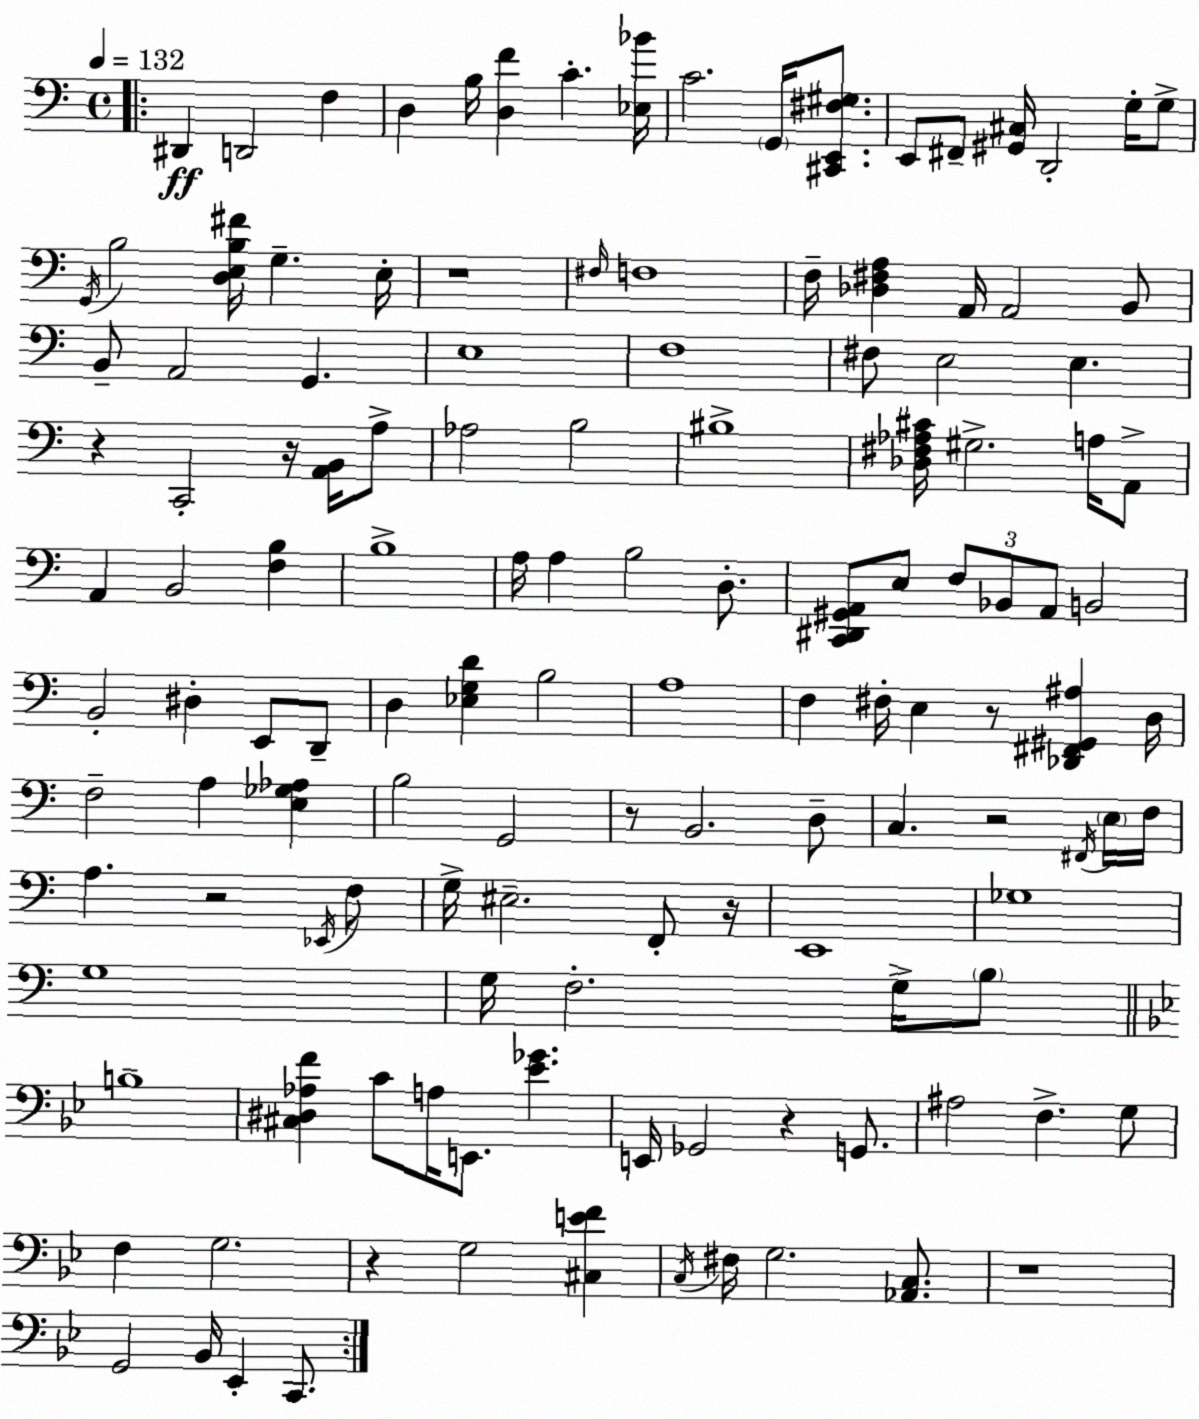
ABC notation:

X:1
T:
M:C
L:1/8
Q:1/4=132
K:C clef=bass
|: !ff!^D,,2 =D,,4 F,2 | D,2 B,/2 [D,F]2 .C3 [_E,_B]/2 | C6 G,,/2 [^C,,E,,^F,^G,]3/2 | E,, !tenuto!^F,, [^G,,^C,]/2 .D,,4 .=G,/2 !accent!=G, |
{/G,,/2} B,4 [D,E,B,^F]/2 !tenuto!G,3 .E,/2 | z8 | {^F,/2} =F,8 | !tenuto!F,/2 [_D,^F,A,]2 A,,/2 A,,4 B,, |
!tenuto!B,, A,,4 G,,3 | E,8 | F,8 | ^F, E,4 E,3 |
z2 .C,,4 z/2 [A,,B,,]/2 !accent!A, | _A,4 B,4 | !accent!^B,8 | [_D,^F,_A,^C]/2 !accent!^G,6 =A,/2 !accent!=A,, |
A,,2 B,,4 [F,B,]2 | !accent!B,8 | A,/2 A,2 B,4 .D,3/2 | [C,,^D,,^G,,A,,] E, (3F, _B,, A,, =B,,4 |
.B,,4 .^D,2 E,, !tenuto!=D,, | D,2 [_E,G,D]2 B,4 | A,8 | F,2 .^F,/2 E,2 z [_D,,^F,,^G,,^A,]2 =D,/2 |
!tenuto!F,4 A,2 [E,_G,_A,]2 | B,4 G,,4 | z B,,6 !tenuto!D, | C,3 z4 {/^F,,/2} E,/2 =F,/2 |
A,3 z4 {/_E,,/2} F, | !accent!G,/2 !tenuto!^E,6 .F,, z/2 | E,,8 | _G,8 |
G,8 | G,/2 .F,6 !accent!G,/2 B, ||
K:Gm clef=bass
!tenuto!=B,8 | [^C,^D,_A,F]2 =C =A,/2 =E,,3/2 [_E_G]3 | =E,,/2 _G,,4 z2 =G,,3/2 | ^A,4 !accent!F,3 G, |
F,2 G,6 | z2 G,4 [^C,=EF]2 | {/C,/2} ^F,/2 G,6 [_A,,C,]3/2 | z8 |
G,,4 B,,/2 .E,,2 C,,3/2 :|